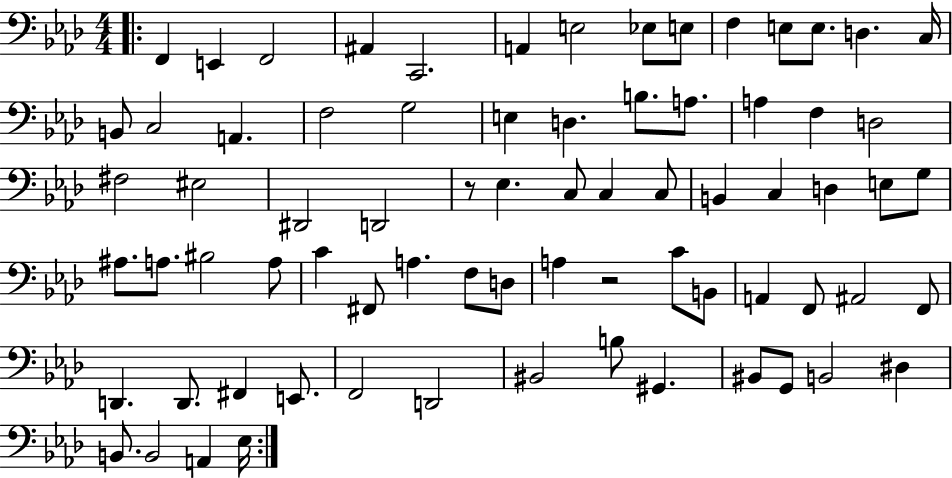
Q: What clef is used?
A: bass